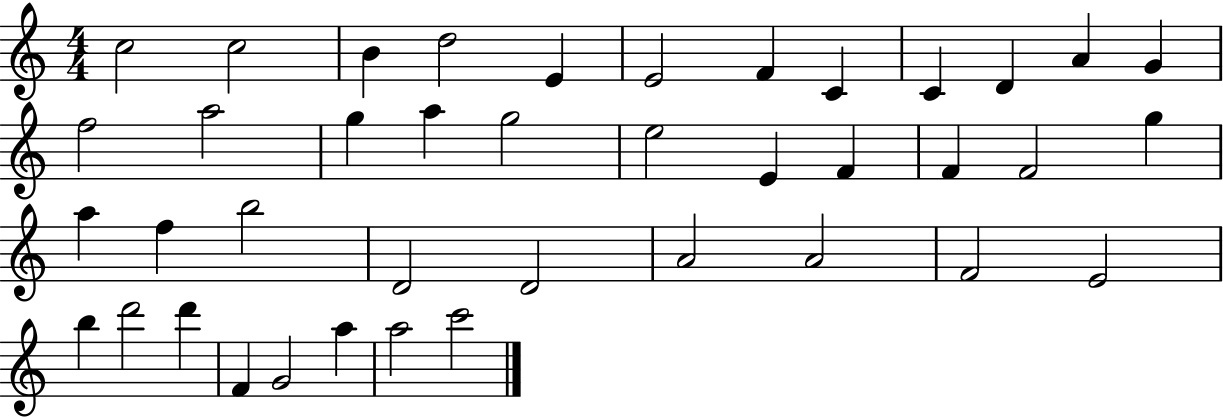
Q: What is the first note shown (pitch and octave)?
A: C5